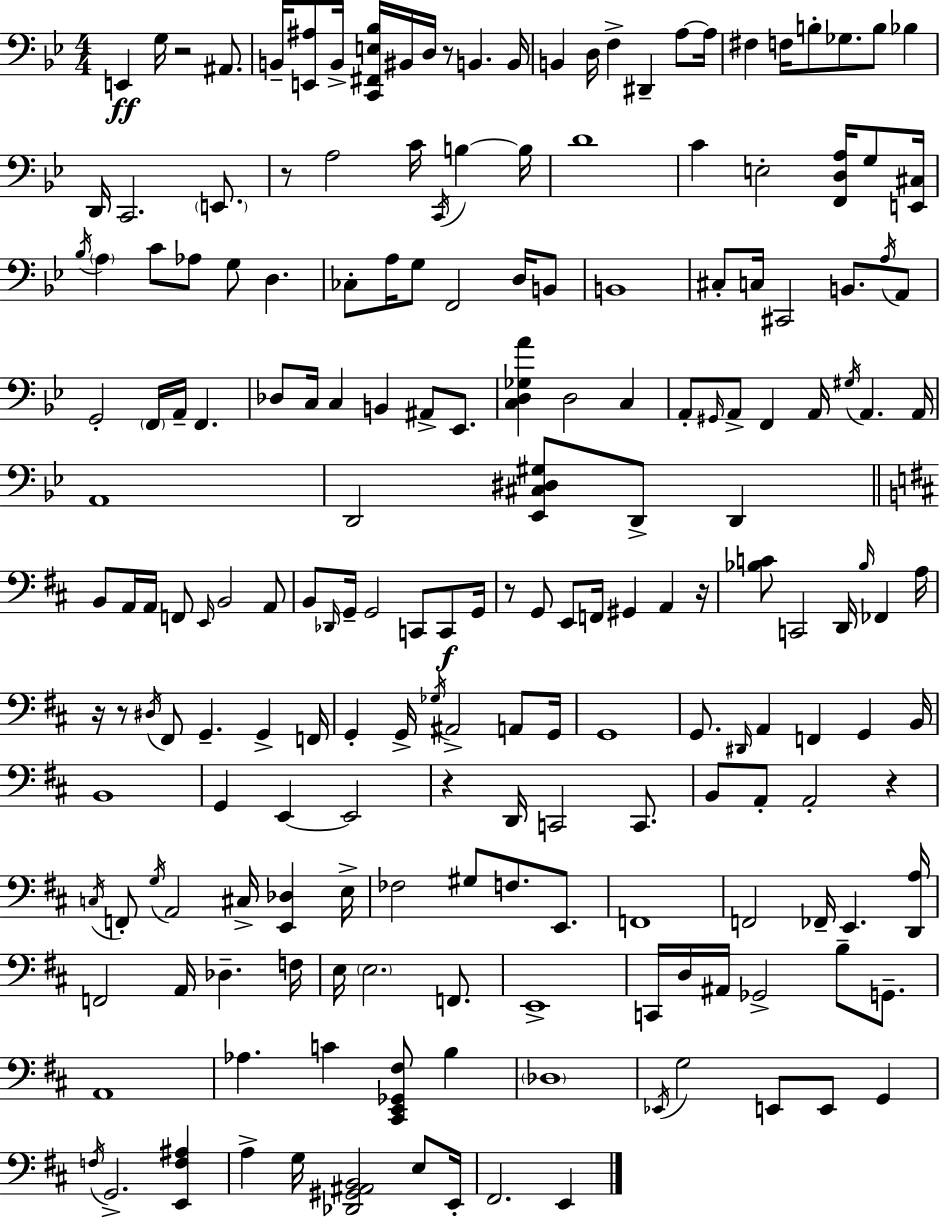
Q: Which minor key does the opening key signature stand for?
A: G minor